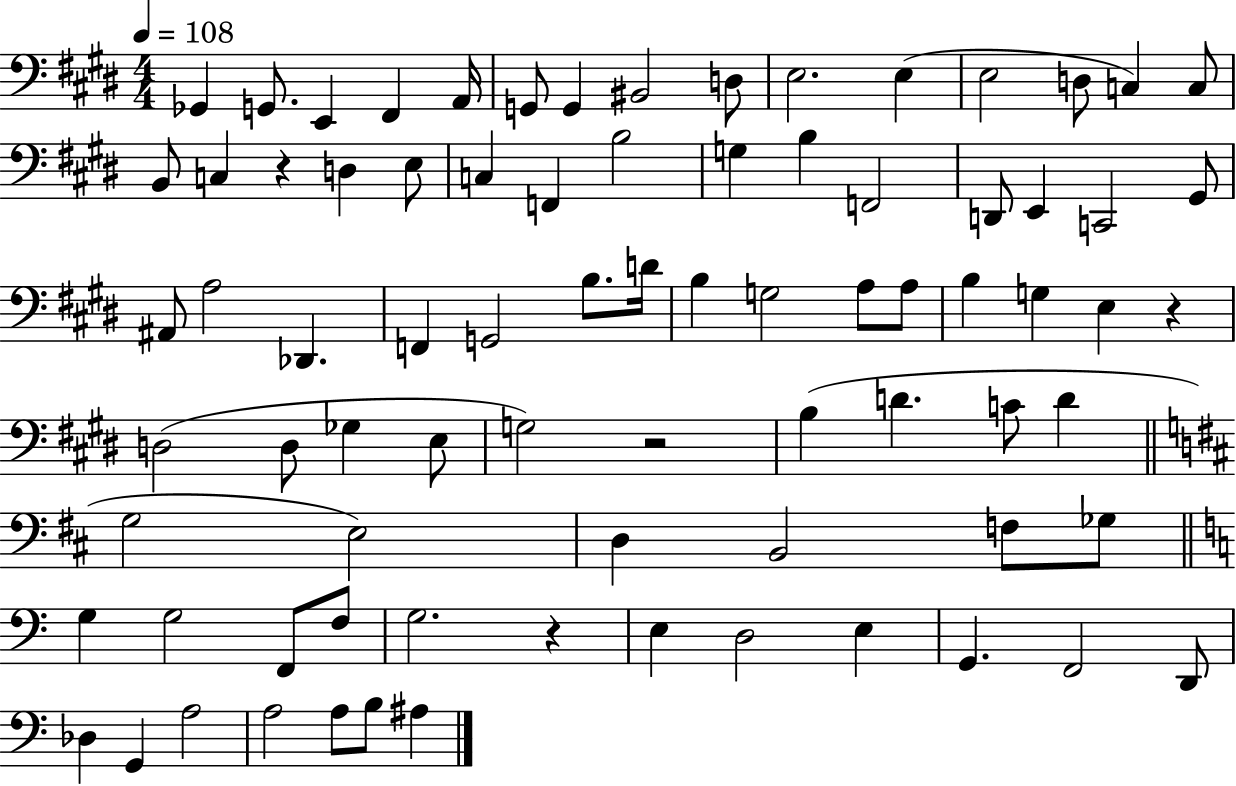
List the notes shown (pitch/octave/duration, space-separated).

Gb2/q G2/e. E2/q F#2/q A2/s G2/e G2/q B#2/h D3/e E3/h. E3/q E3/h D3/e C3/q C3/e B2/e C3/q R/q D3/q E3/e C3/q F2/q B3/h G3/q B3/q F2/h D2/e E2/q C2/h G#2/e A#2/e A3/h Db2/q. F2/q G2/h B3/e. D4/s B3/q G3/h A3/e A3/e B3/q G3/q E3/q R/q D3/h D3/e Gb3/q E3/e G3/h R/h B3/q D4/q. C4/e D4/q G3/h E3/h D3/q B2/h F3/e Gb3/e G3/q G3/h F2/e F3/e G3/h. R/q E3/q D3/h E3/q G2/q. F2/h D2/e Db3/q G2/q A3/h A3/h A3/e B3/e A#3/q